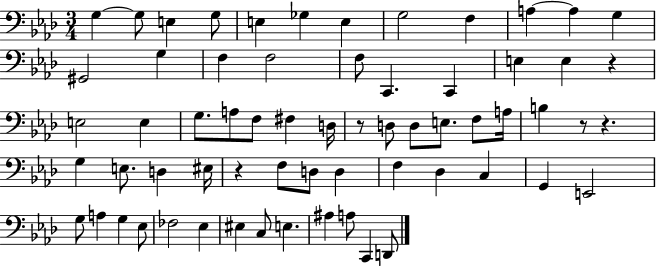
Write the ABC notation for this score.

X:1
T:
M:3/4
L:1/8
K:Ab clef=bass
G,2- G, =E,2 G, | =E,2 _G,2 =E,2 | G,4 F,2 | =A,2- =A,2 G,2 |
^G,,4 =G,2 | F,2 F,4 | F, C,,3 C,,2 | =E,2 =E,2 z2 |
=E,4 =E,2 | G,3/2 =A, F, ^F,2 =D,/2 | z =D, =D, =E,3/2 F, =A,/2 | =B,2 z z3 |
G,2 =E,3/2 =D,2 ^E,/2 | z2 F, =D, =D,2 | F,2 D,2 C,2 | G,,2 =E,,4 |
G, =A,2 G,2 E, | _F,4 E,2 | ^E,2 C, =E,3 | ^A,2 =A, C,,2 =D,, |]